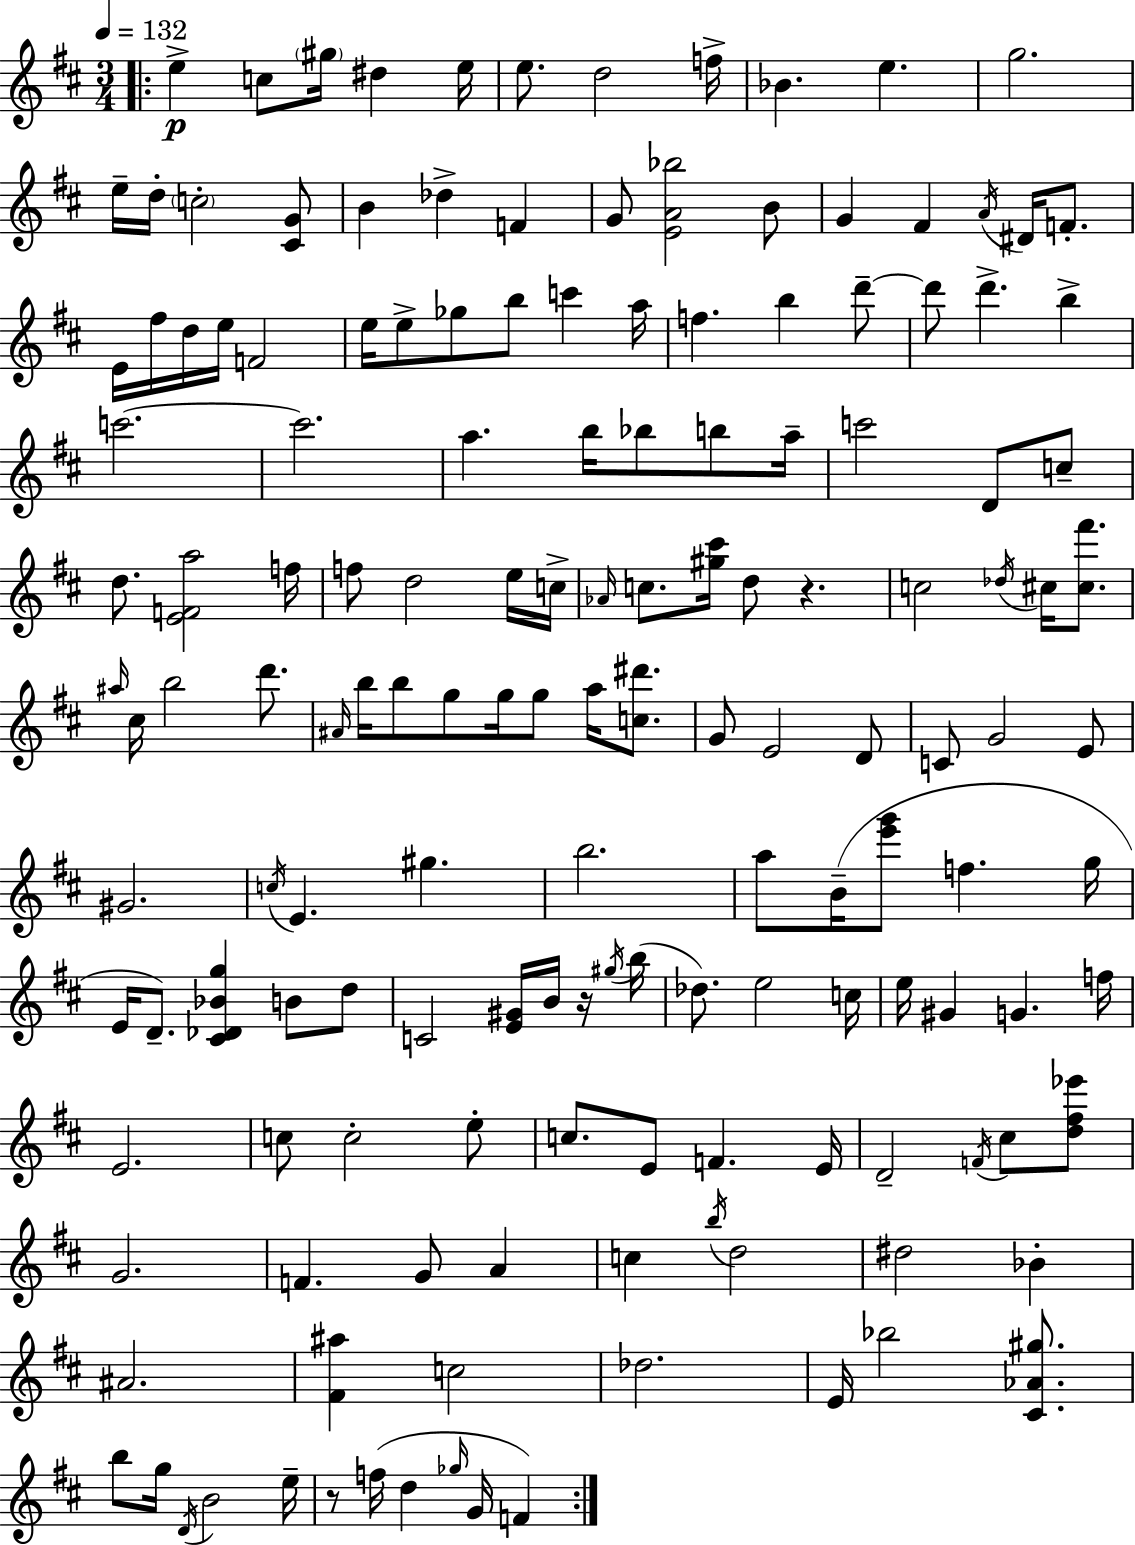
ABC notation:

X:1
T:
M:3/4
L:1/8
Q:1/4=132
K:D
|: !p!!accent!e2 =c ^g/2 ^d2 e/2 | e3/2 d4 !accent!=f/2 | _B3 e3 | g6 |
!tenuto!e/2 .d/2 .=c4 [^CG] | B2 !accent!_d2 =F2 | G [EA_b]4 =B | G2 F2 {/A/2} ^D/2 .=F3/2 |
E/2 f/2 d/2 e/2 =F4 | e/2 !accent!e _g b =c'2 a/2 | =f3 b2 !tenuto!d'- | d' !accent!d'3 !accent!b2 |
=c'6- | =c'6 | a3 b/2 _b =b !tenuto!a/2 | =c'4 D !tenuto!=c |
d3/2 [E=Fa]4 =f/2 | =f d4 e/2 !accent!=c/2 | {_A/2} =c3/2 [^g^c']/2 d z3 | =c4 {/_d/2} ^c/2 [^cf']3/2 |
{^a/2} c/2 b4 d'3/2 | {^A/2} b/2 b g g/2 g =a/2 [=c^d']3/2 | G E4 D | =C G4 E |
^G6 | {/=c/2} E3 ^g3 | b6 | a (!tenuto!B/2 [e'g'] =f3 g/2 |
E/2 !tenuto!D3/2) [C_D_Bg]2 =B =d | =C4 [E^G]/2 B/2 z/2 {/^g/2} (b/2 | _d3/2) e4 =c/2 | e/2 ^G2 =G3 =f/2 |
E6 | =c .=c4 .e | =c3/2 E =F3 E/2 | !tenuto!D4 {/=F/2} c [d^f_e'] |
G6 | =F3 G A2 | =c2 {/b/2} d4 | ^d4 ._B2 |
^A6 | [F^a]2 =c4 | _d6 | E/2 _b4 [C_A^g]3/2 |
b g/2 {/D/2} B4 !tenuto!e/2 | z (=f/2 d2 {_g/2} =G/2 =F2) :|